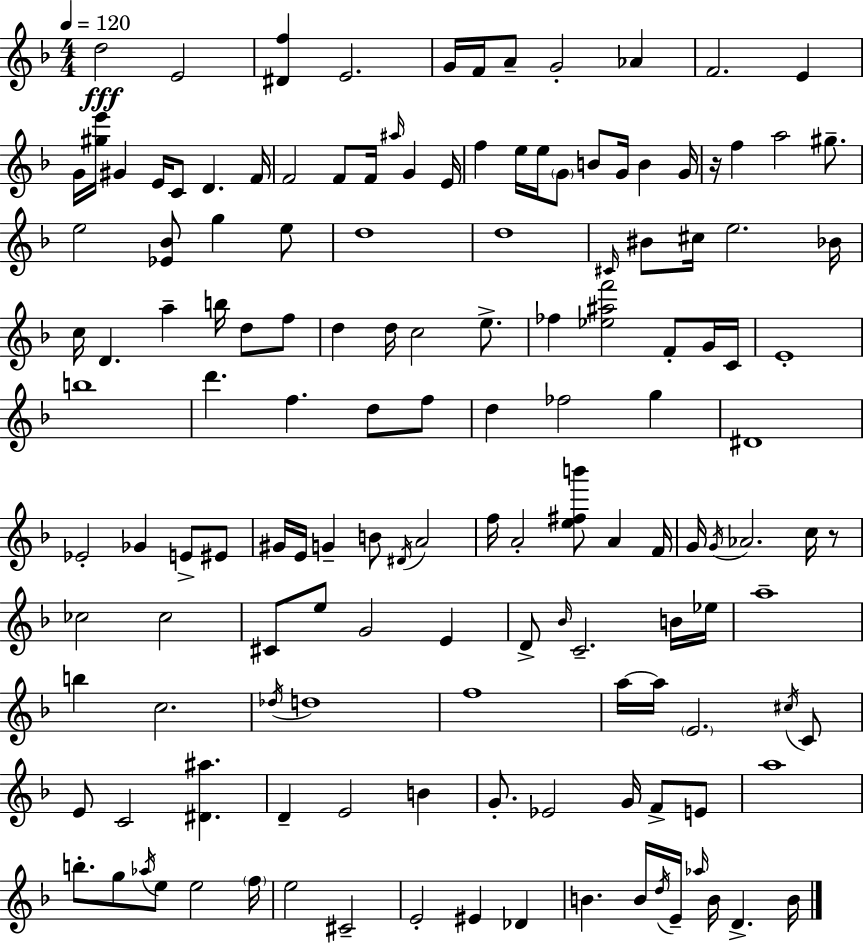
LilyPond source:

{
  \clef treble
  \numericTimeSignature
  \time 4/4
  \key d \minor
  \tempo 4 = 120
  d''2\fff e'2 | <dis' f''>4 e'2. | g'16 f'16 a'8-- g'2-. aes'4 | f'2. e'4 | \break g'16 <gis'' e'''>16 gis'4 e'16 c'8 d'4. f'16 | f'2 f'8 f'16 \grace { ais''16 } g'4 e'16 | f''4 e''16 e''16 \parenthesize g'8 b'8 g'16 b'4 g'16 | r16 f''4 a''2 gis''8.-- | \break e''2 <ees' bes'>8 g''4 e''8 | d''1 | d''1 | \grace { cis'16 } bis'8 cis''16 e''2. bes'16 | \break c''16 d'4. a''4-- b''16 d''8 f''8 | d''4 d''16 c''2 e''8.-> | fes''4 <ees'' ais'' f'''>2 f'8-. g'16 c'16 | e'1-. | \break b''1 | d'''4. f''4. d''8 f''8 | d''4 fes''2 g''4 | dis'1 | \break ees'2-. ges'4 e'8-> eis'8 | gis'16 e'16 g'4-- b'8 \acciaccatura { dis'16 } a'2 | f''16 a'2-. <e'' fis'' b'''>8 a'4 f'16 | g'16 \acciaccatura { g'16 } aes'2. c''16 r8 | \break ces''2 ces''2 | cis'8 e''8 g'2 e'4 | d'8-> \grace { bes'16 } c'2.-- b'16 ees''16 | a''1-- | \break b''4 c''2. | \acciaccatura { des''16 } d''1 | f''1 | a''16~ a''16 \parenthesize e'2. \acciaccatura { cis''16 } c'8 | \break e'8 c'2 <dis' ais''>4. | d'4-- e'2 b'4 | g'8.-. ees'2 g'16 f'8-> e'8 | a''1 | \break b''8.-. g''8 \acciaccatura { aes''16 } e''8 e''2 \parenthesize f''16 | e''2 cis'2-- | e'2-. eis'4 des'4 | b'4. b'16 \acciaccatura { d''16 } e'16-- \grace { aes''16 } b'16 d'4.-> b'16 | \break \bar "|."
}